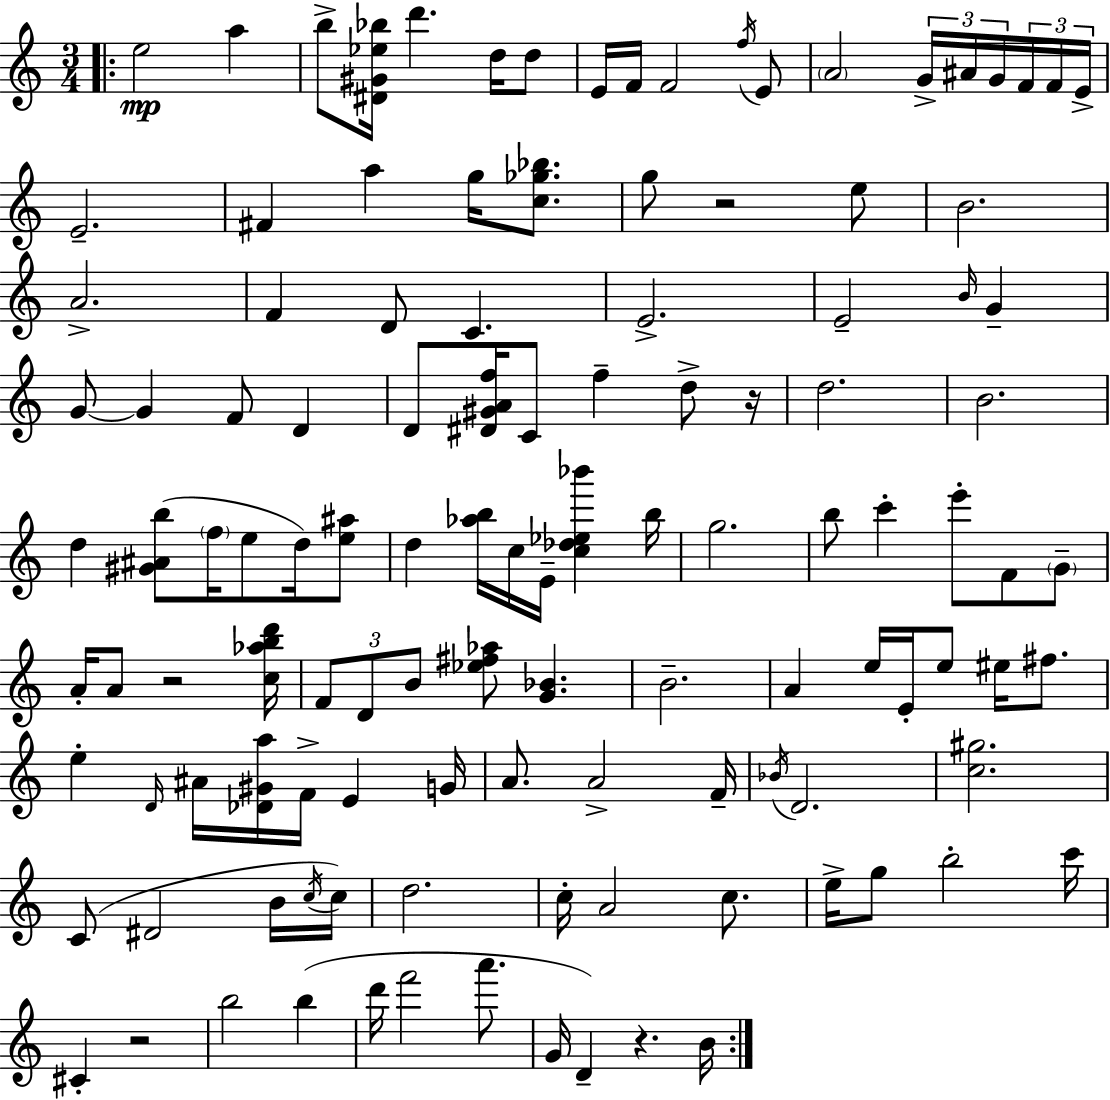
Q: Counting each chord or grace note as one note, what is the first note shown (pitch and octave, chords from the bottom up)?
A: E5